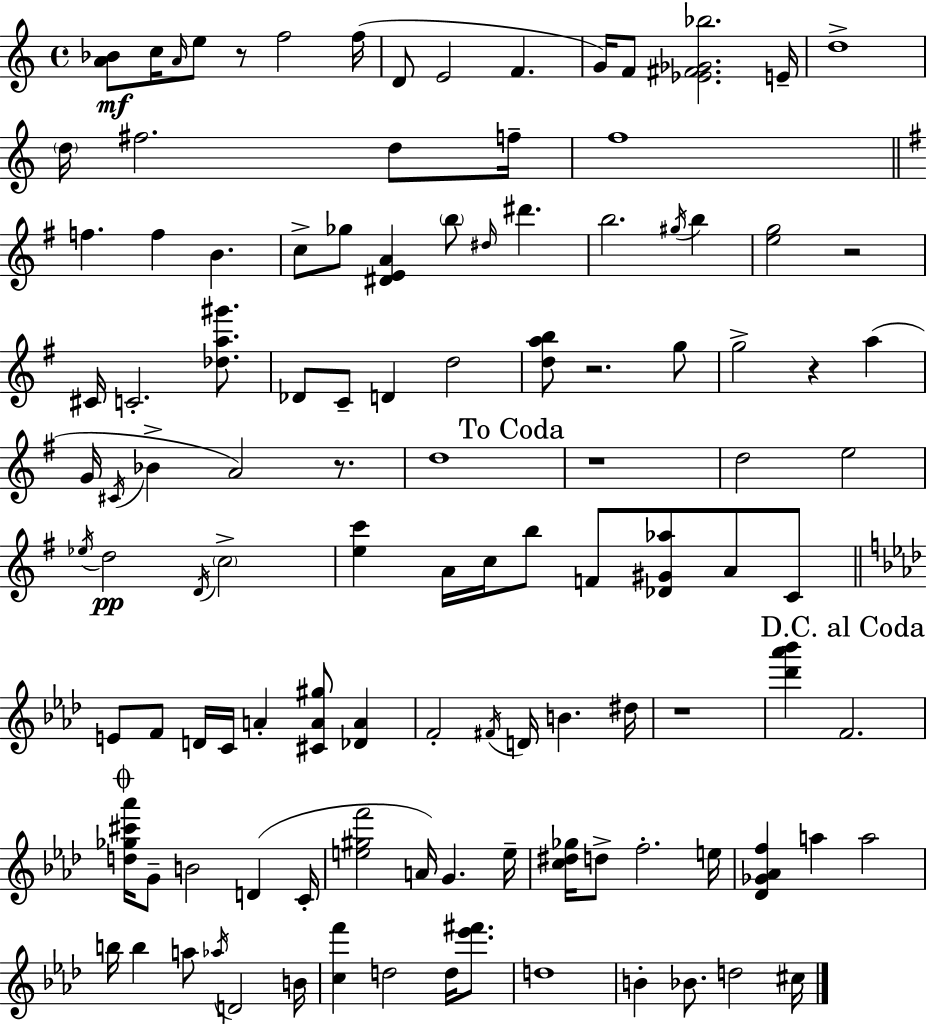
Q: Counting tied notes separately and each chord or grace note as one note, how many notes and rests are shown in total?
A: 114